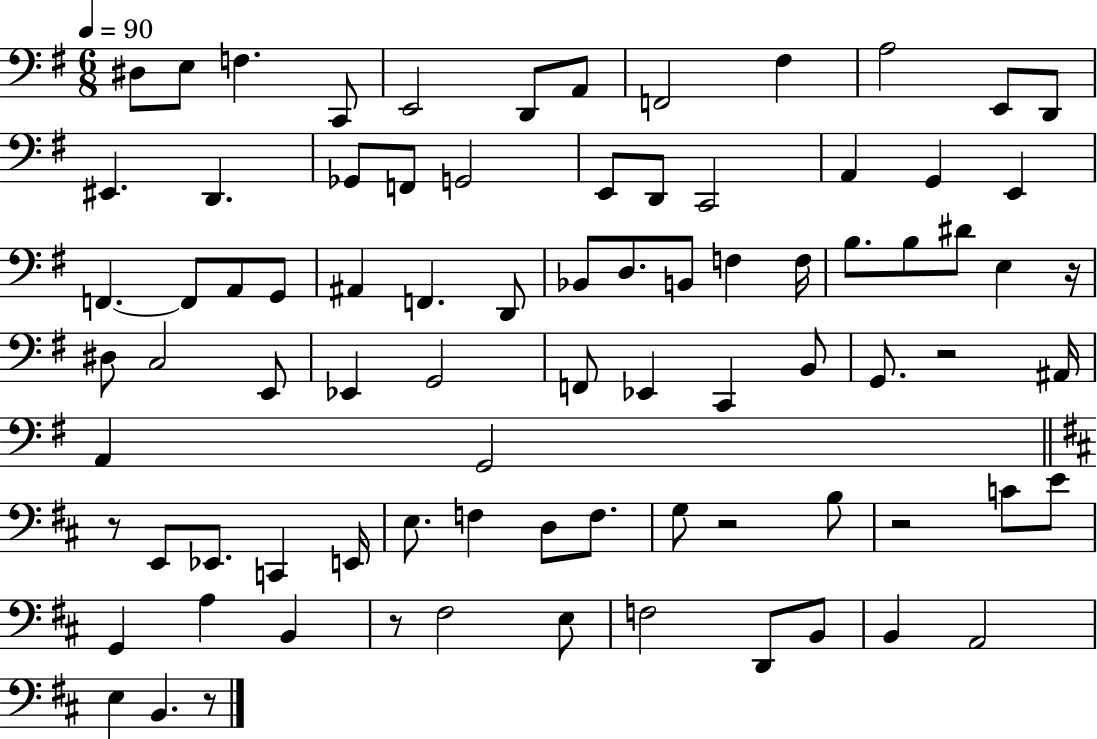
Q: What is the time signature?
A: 6/8